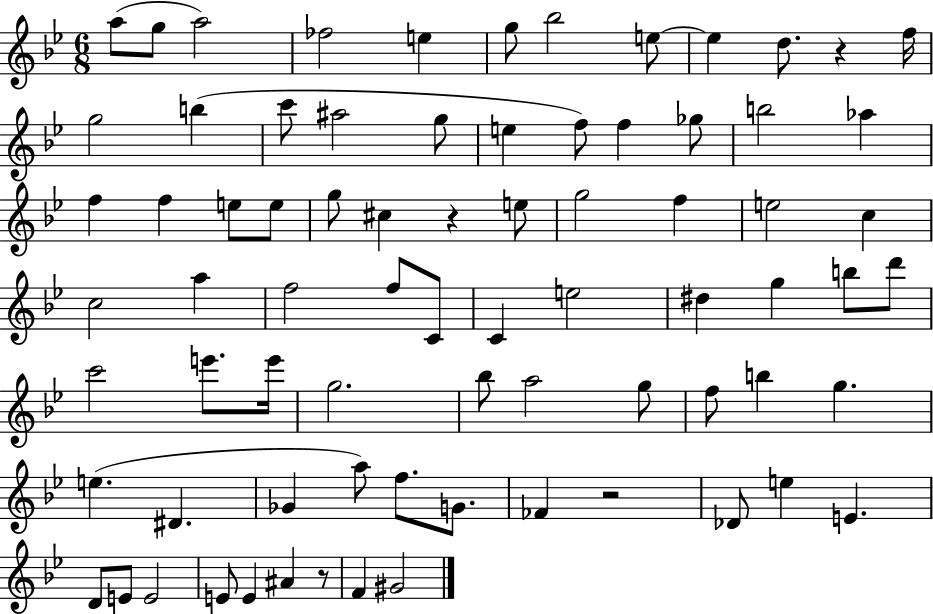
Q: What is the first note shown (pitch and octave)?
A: A5